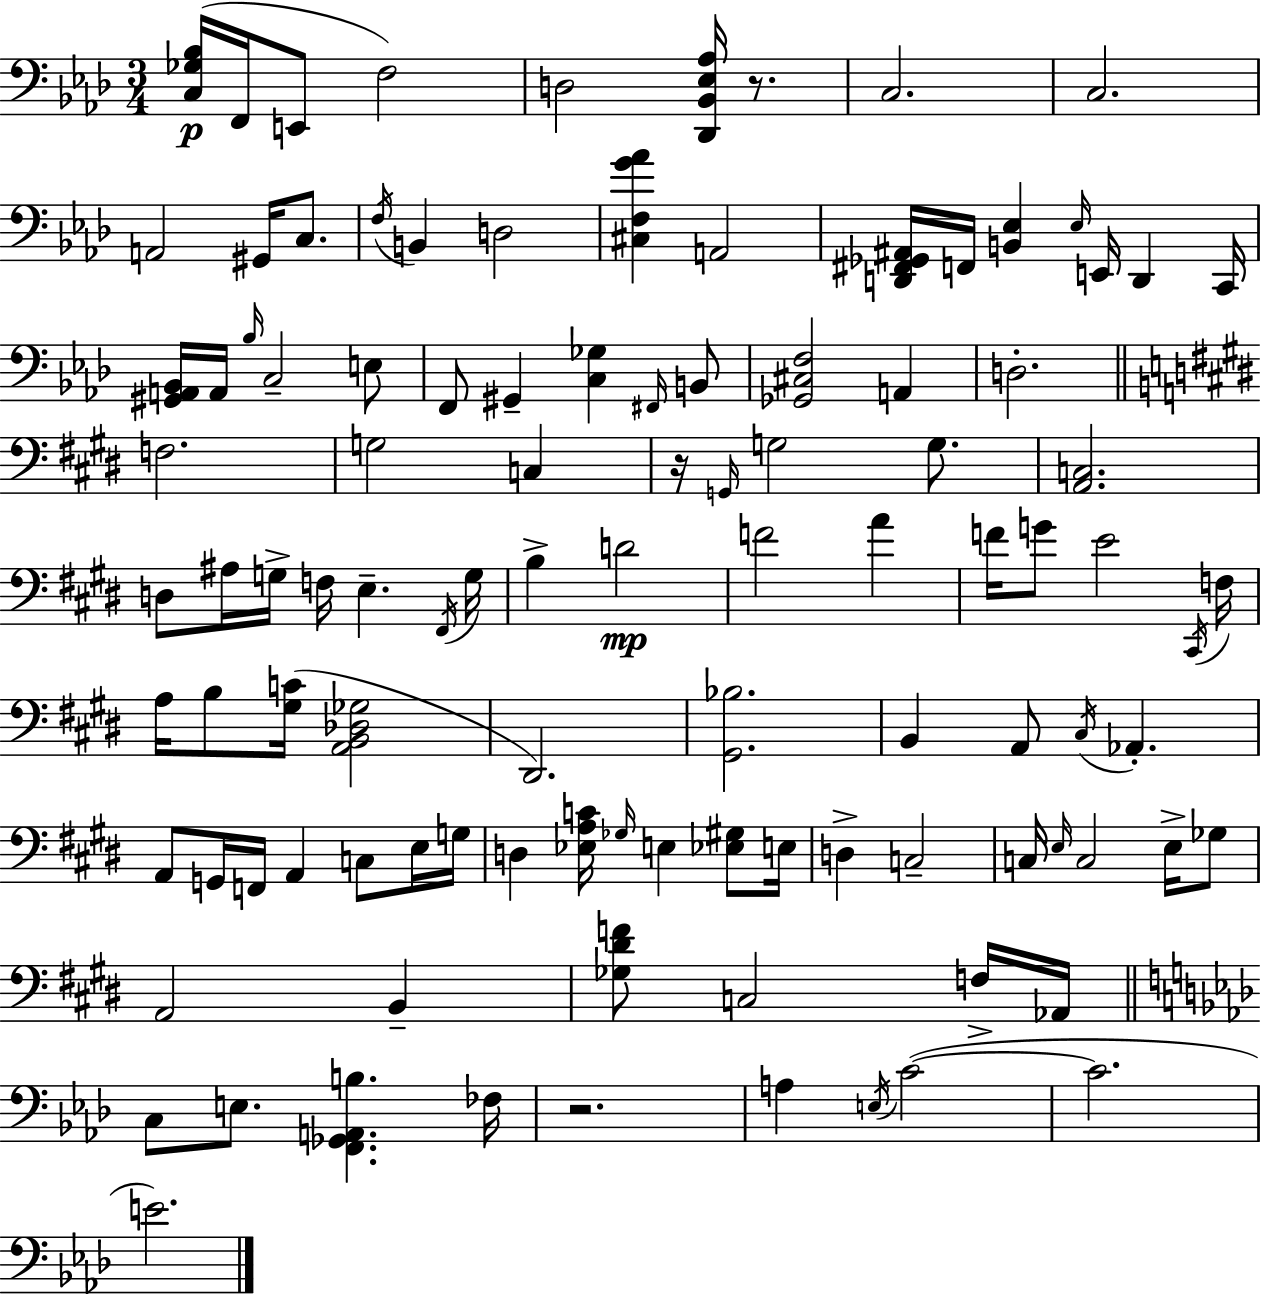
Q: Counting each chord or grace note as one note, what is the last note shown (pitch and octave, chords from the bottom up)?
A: E4